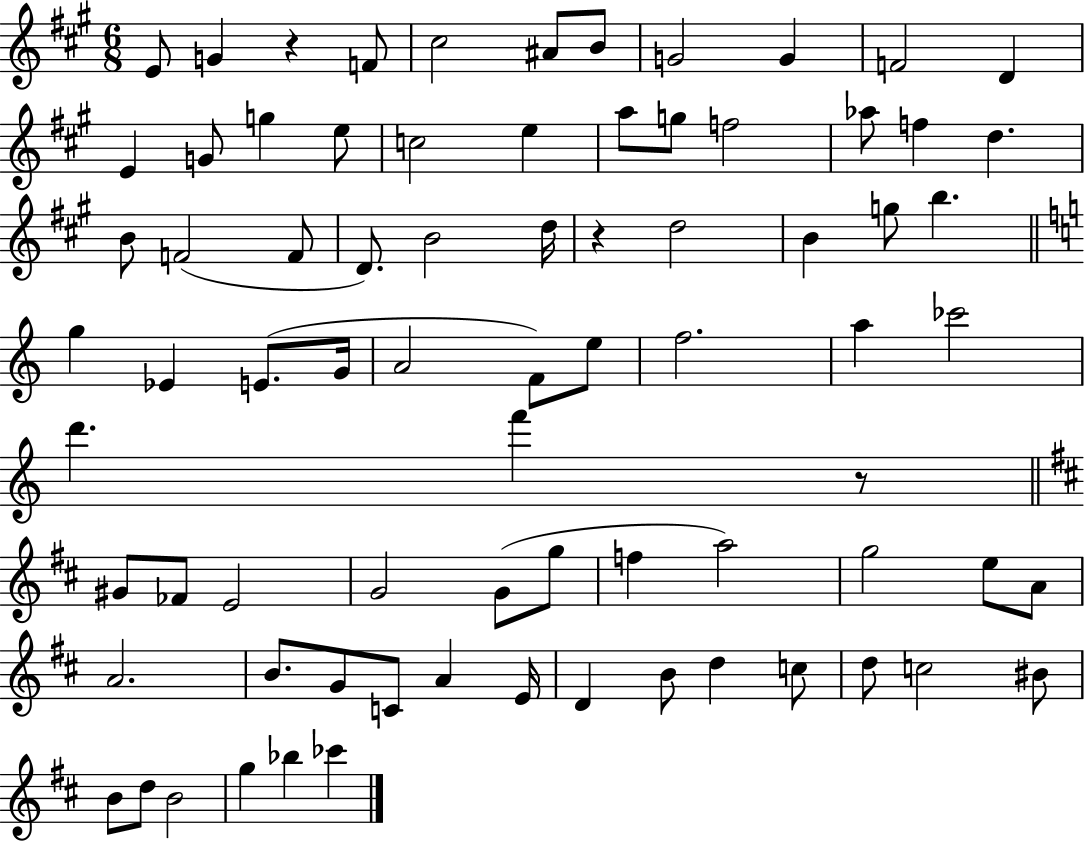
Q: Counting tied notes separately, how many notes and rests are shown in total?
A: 77